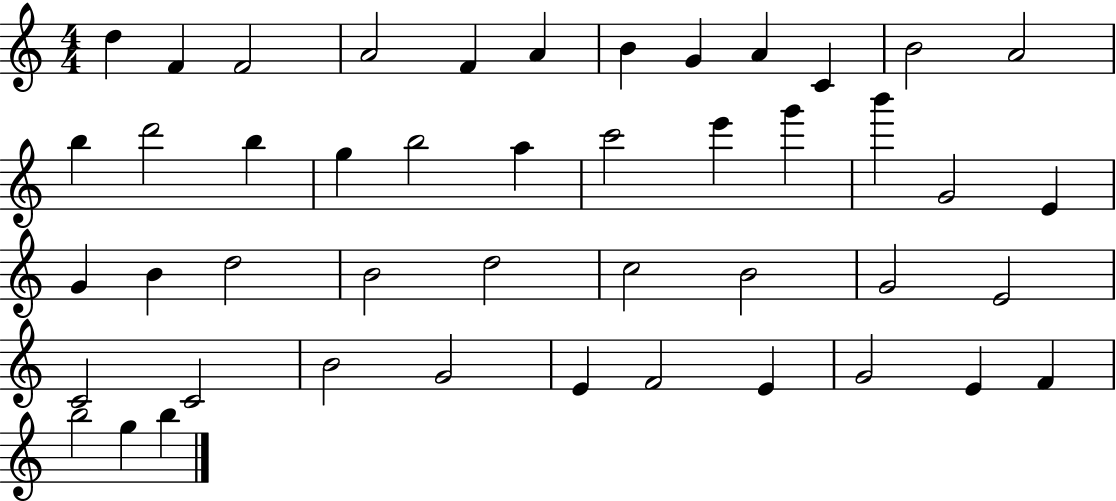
{
  \clef treble
  \numericTimeSignature
  \time 4/4
  \key c \major
  d''4 f'4 f'2 | a'2 f'4 a'4 | b'4 g'4 a'4 c'4 | b'2 a'2 | \break b''4 d'''2 b''4 | g''4 b''2 a''4 | c'''2 e'''4 g'''4 | b'''4 g'2 e'4 | \break g'4 b'4 d''2 | b'2 d''2 | c''2 b'2 | g'2 e'2 | \break c'2 c'2 | b'2 g'2 | e'4 f'2 e'4 | g'2 e'4 f'4 | \break b''2 g''4 b''4 | \bar "|."
}